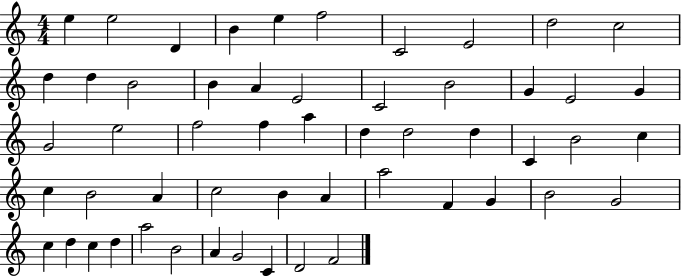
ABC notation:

X:1
T:
M:4/4
L:1/8
K:C
e2 e4 D2 | B2 e2 f4 | C4 E4 | d4 c4 |
d2 d2 B4 | B2 A2 E4 | C4 B4 | G2 E4 G2 |
G4 e4 | f4 f2 a2 | d2 d4 d2 | C2 B4 c2 |
c2 B4 A2 | c4 B2 A2 | a4 F2 G2 | B4 G4 |
c2 d2 c2 d2 | a4 B4 | A2 G4 C2 | D4 F4 |]